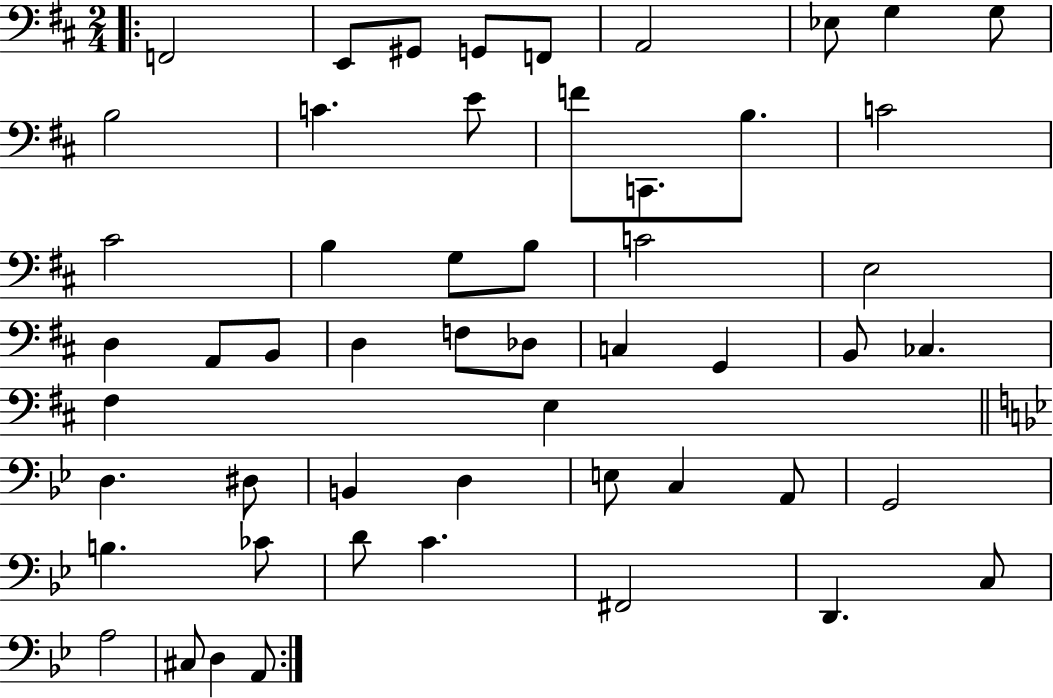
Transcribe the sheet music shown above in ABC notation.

X:1
T:
M:2/4
L:1/8
K:D clef=bass
|: =F,,4 | E,, ^G,, =G,, =F,, | A,,4 | _E, G,2 G, |
B,4 | =C3 E | =F =C,,3/2 B,3/2 | =C4 |
C4 | B,2 G, B, | =C4 | E,4 |
D,2 A,, B,, | D,2 =F, _D, | =C,2 G,,2 | B,, _C,3 |
F,2 E,2 ||
K:Gm clef=bass
D,3 ^D, | =B,,2 D,2 | =E, C,2 A,, | G,,4 |
=B,3 _C | D C3 | ^F,,4 | D,,3 C, |
A,4 | ^C, D,2 A,, :|